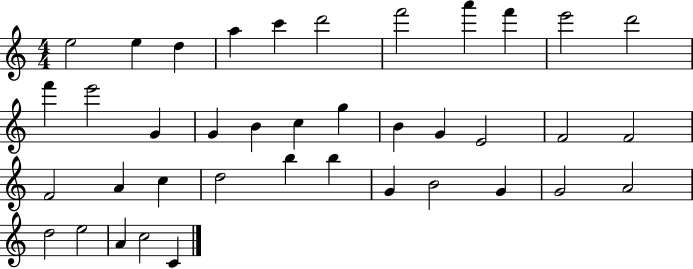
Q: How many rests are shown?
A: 0